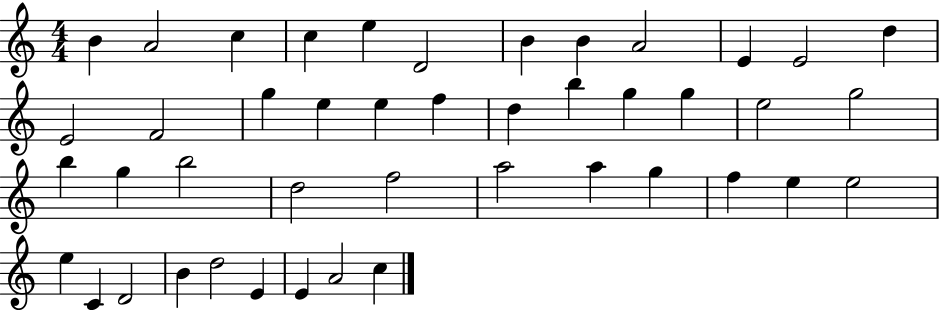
X:1
T:
M:4/4
L:1/8
K:C
B2 A4 c2 | c2 e2 D4 | B2 B2 A4 | E2 E4 d2 |
E4 F4 | g2 e2 e2 f2 | d2 b2 g2 g2 | e4 g4 |
b2 g2 b4 | d4 f4 | a4 a2 g2 | f2 e2 e4 |
e2 C2 D4 | B2 d4 E2 | E2 A4 c2 |]